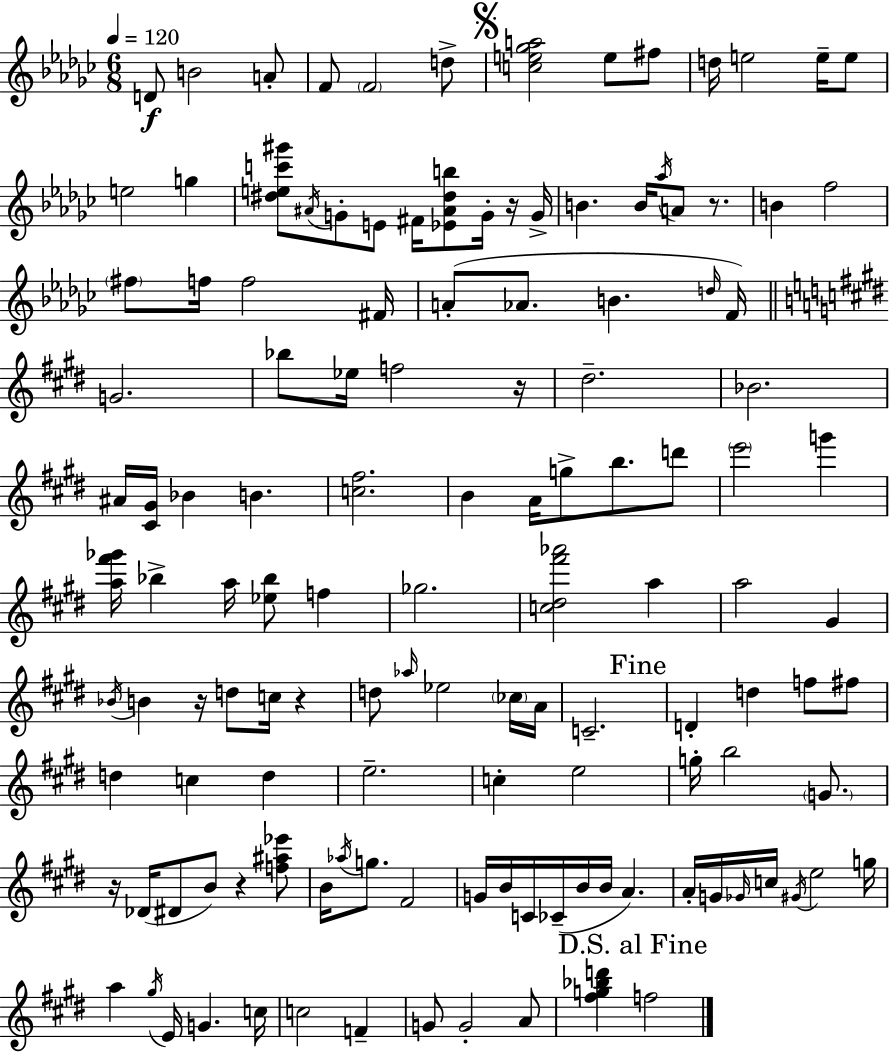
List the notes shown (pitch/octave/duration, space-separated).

D4/e B4/h A4/e F4/e F4/h D5/e [C5,E5,Gb5,A5]/h E5/e F#5/e D5/s E5/h E5/s E5/e E5/h G5/q [D#5,E5,C6,G#6]/e {A#4/s} G4/e E4/e F#4/s [Eb4,A#4,D#5,B5]/e G4/s R/s G4/s B4/q. B4/s {Ab5/s} A4/e R/e. B4/q F5/h F#5/e F5/s F5/h F#4/s A4/e Ab4/e. B4/q. {D5/s} F4/s G4/h. Bb5/e Eb5/s F5/h R/s D#5/h. Bb4/h. A#4/s [C#4,G#4]/s Bb4/q B4/q. [C5,F#5]/h. B4/q A4/s G5/e B5/e. D6/e E6/h G6/q [A5,F#6,Gb6]/s Bb5/q A5/s [Eb5,Bb5]/e F5/q Gb5/h. [C5,D#5,F#6,Ab6]/h A5/q A5/h G#4/q {Bb4/s} B4/q R/s D5/e C5/s R/q D5/e {Ab5/s} Eb5/h Cb5/s A4/s C4/h. D4/q D5/q F5/e F#5/e D5/q C5/q D5/q E5/h. C5/q E5/h G5/s B5/h G4/e. R/s Db4/s D#4/e B4/e R/q [F5,A#5,Eb6]/e B4/s {Ab5/s} G5/e. F#4/h G4/s B4/s C4/s Cb4/s B4/s B4/s A4/q. A4/s G4/s {Gb4/s} C5/s {G#4/s} E5/h G5/s A5/q {G#5/s} E4/s G4/q. C5/s C5/h F4/q G4/e G4/h A4/e [F#5,G5,Bb5,D6]/q F5/h